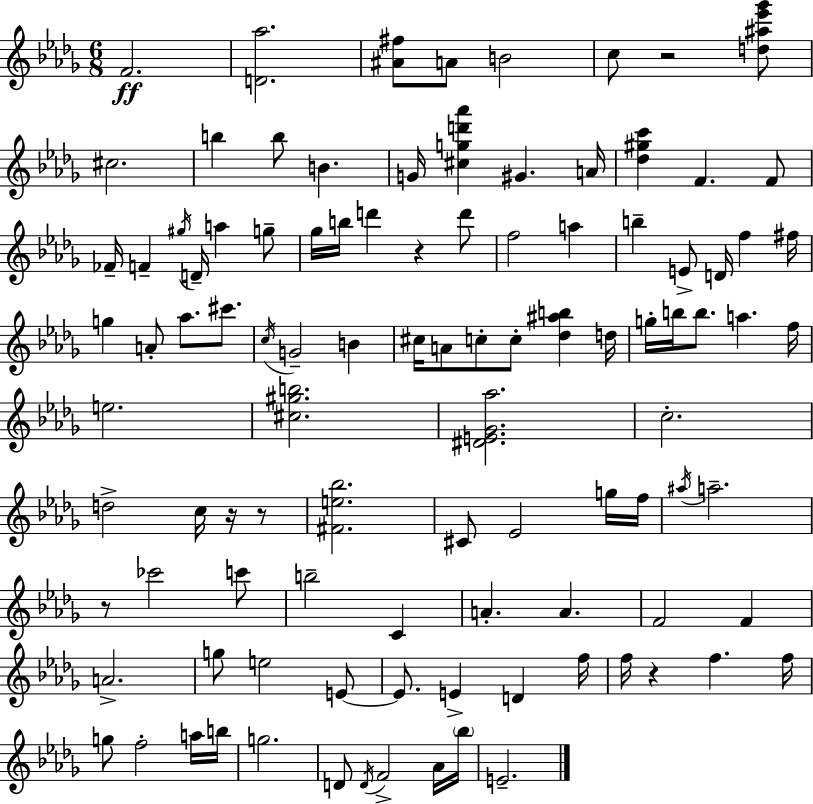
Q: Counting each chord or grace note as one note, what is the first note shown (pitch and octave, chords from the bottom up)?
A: F4